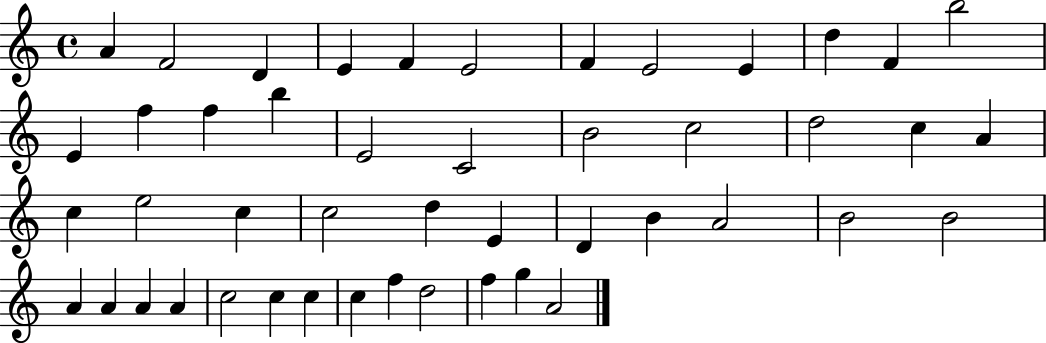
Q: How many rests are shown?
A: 0